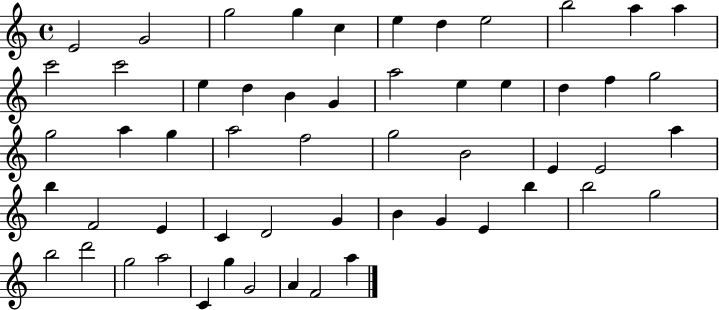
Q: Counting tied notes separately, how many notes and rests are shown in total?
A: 55